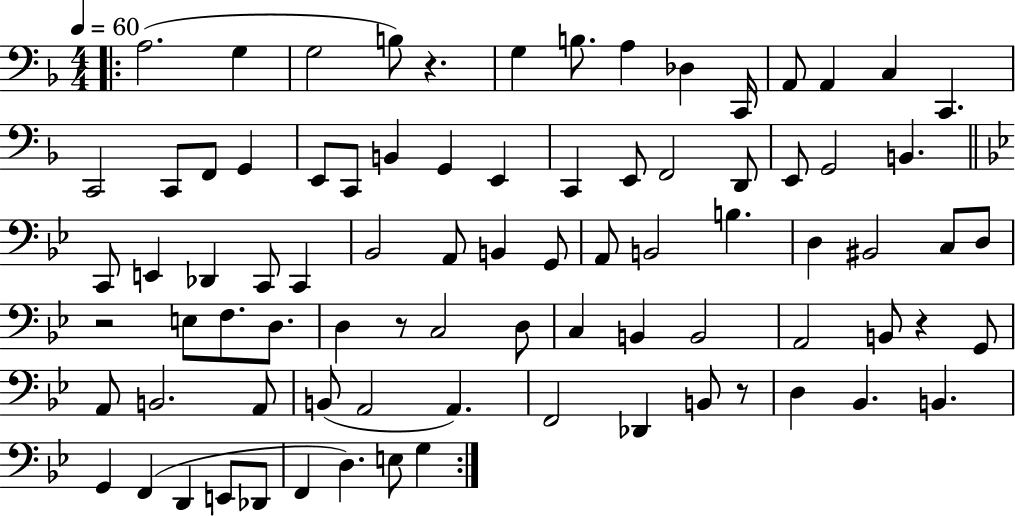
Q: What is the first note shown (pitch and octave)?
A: A3